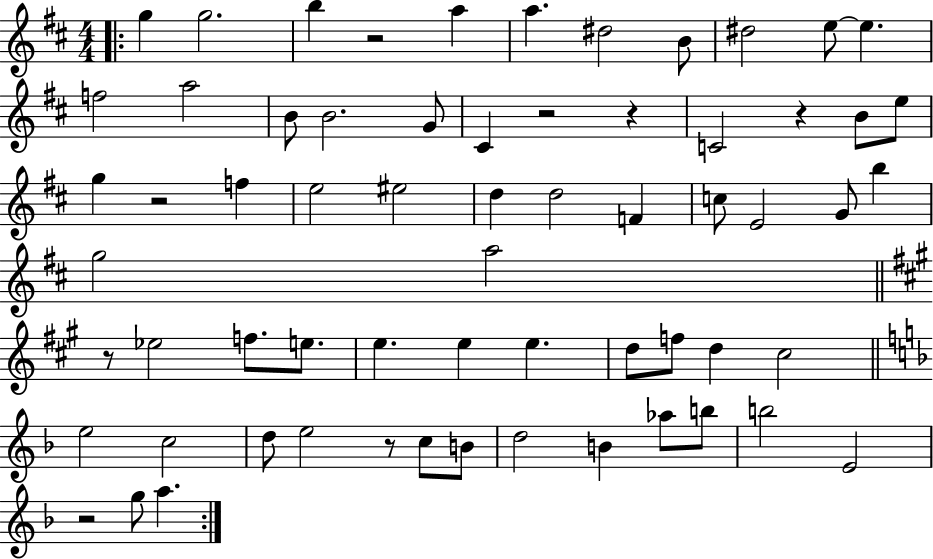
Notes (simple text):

G5/q G5/h. B5/q R/h A5/q A5/q. D#5/h B4/e D#5/h E5/e E5/q. F5/h A5/h B4/e B4/h. G4/e C#4/q R/h R/q C4/h R/q B4/e E5/e G5/q R/h F5/q E5/h E#5/h D5/q D5/h F4/q C5/e E4/h G4/e B5/q G5/h A5/h R/e Eb5/h F5/e. E5/e. E5/q. E5/q E5/q. D5/e F5/e D5/q C#5/h E5/h C5/h D5/e E5/h R/e C5/e B4/e D5/h B4/q Ab5/e B5/e B5/h E4/h R/h G5/e A5/q.